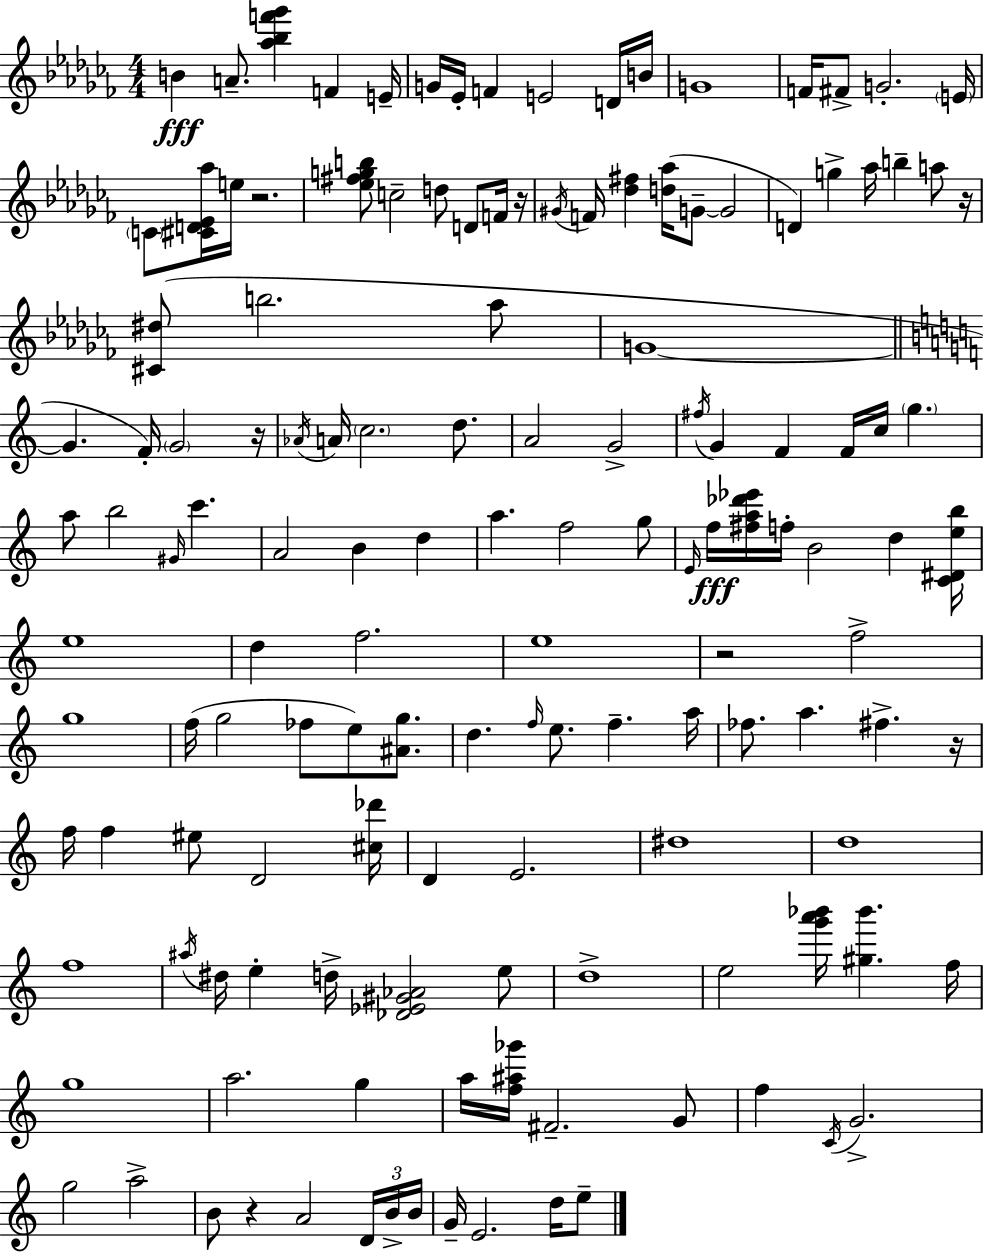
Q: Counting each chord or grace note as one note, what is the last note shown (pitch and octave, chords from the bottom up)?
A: E5